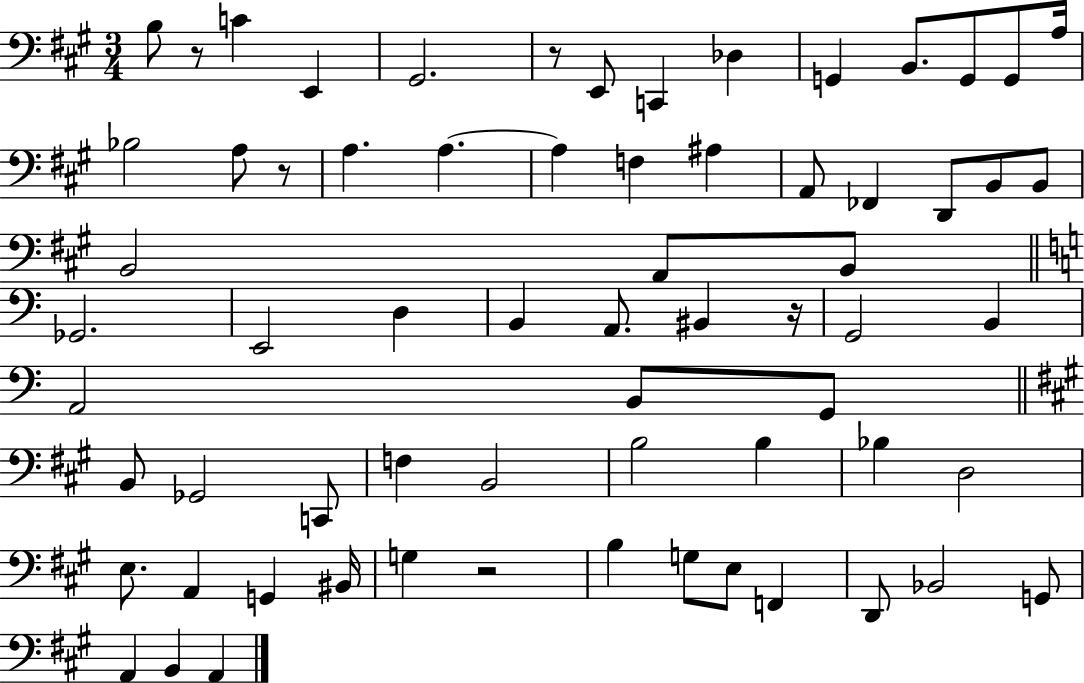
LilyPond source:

{
  \clef bass
  \numericTimeSignature
  \time 3/4
  \key a \major
  b8 r8 c'4 e,4 | gis,2. | r8 e,8 c,4 des4 | g,4 b,8. g,8 g,8 a16 | \break bes2 a8 r8 | a4. a4.~ | a4 f4 ais4 | a,8 fes,4 d,8 b,8 b,8 | \break b,2 a,8 b,8 | \bar "||" \break \key c \major ges,2. | e,2 d4 | b,4 a,8. bis,4 r16 | g,2 b,4 | \break a,2 b,8 g,8 | \bar "||" \break \key a \major b,8 ges,2 c,8 | f4 b,2 | b2 b4 | bes4 d2 | \break e8. a,4 g,4 bis,16 | g4 r2 | b4 g8 e8 f,4 | d,8 bes,2 g,8 | \break a,4 b,4 a,4 | \bar "|."
}